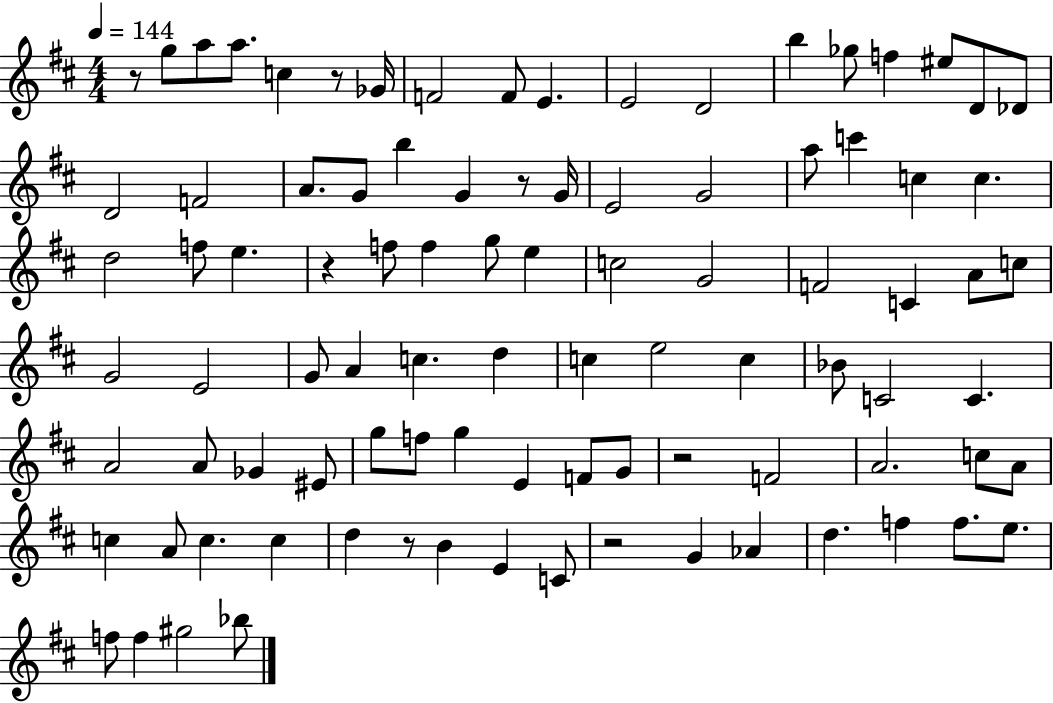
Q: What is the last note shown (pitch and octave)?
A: Bb5